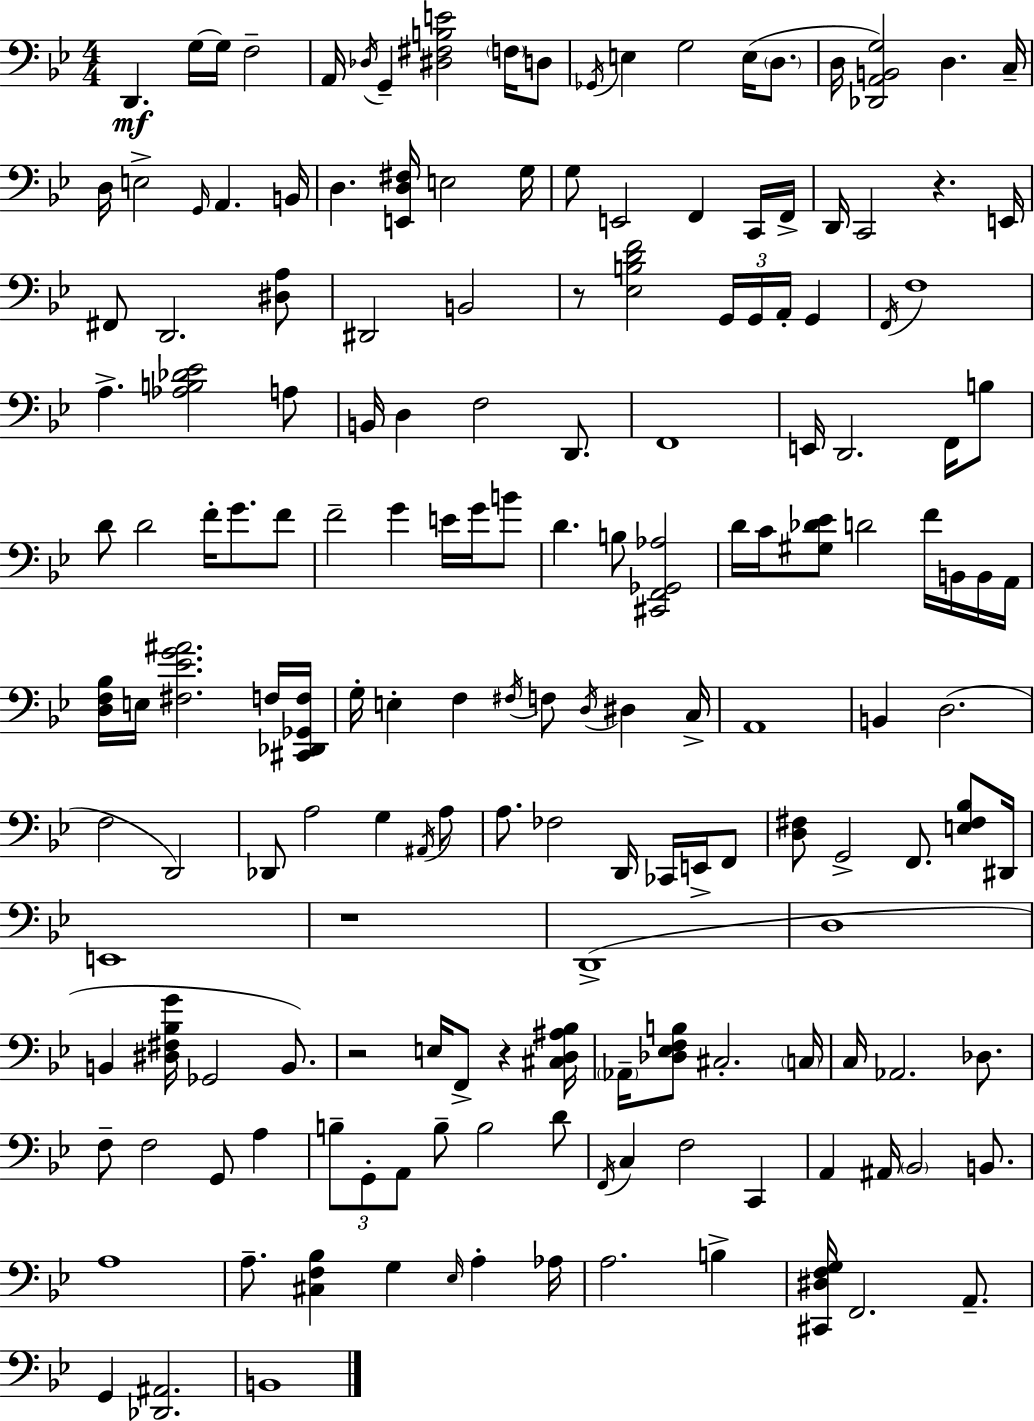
X:1
T:
M:4/4
L:1/8
K:Bb clef=bass
!mf!D,,3 G,/2- G,/2 !tenuto!F,4 | A,,/2 {/_D,/2} !tenuto!G,,2 [^D,^F,=B,=E]4 =F,/2 =D, | {/_G,,/2} =E,2 =G,4 (=E,/2 D,3/2 | D,/2 [_D,,A,,=B,,G,]4) =D,3 !tenuto!C,/2 |
D,/2 !accent!=E,4 {G,,/2} A,,3 =B,,/2 | D,3 [=E,,D,^F,]/2 =E,4 G,/2 | G, =E,,4 F,,2 C,,/2 !accent!F,,/2 | D,,/2 C,,4 z3 =E,,/2 |
^F,, D,,6 [^D,A,] | ^D,,4 =B,,4 | z [E,=B,DF]4 (3G,,/2 G,,/2 .A,,/2 G,,2 | {/F,,/2} F,8 |
!accent!A,3 [_A,=B,_DE]4 =A, | =B,,/2 D,2 F,4 D,,3/2 | F,,8 | =E,,/2 D,,6 F,,/2 =B, |
D D4 .F/2 G3/2 F | !tenuto!F4 G2 =E/2 G/2 =B | D3 =B, [^C,,F,,_G,,_A,]4 | D/2 C/2 [^G,_DE] =D4 F/2 =B,,/2 =B,,/2 A,,/2 |
[D,F,B,]/2 =E,/2 [^F,_EG^A]6 =F,/2 [^C,,_D,,_G,,=F,]/2 | .G,/2 .=E,2 F,2 {/^F,/2} =F, {/D,/2} ^D,2 !accent!C,/2 | A,,8 | =B,,2 (D,6 |
F,4 D,,4) | _D,, A,4 G,2 {/^A,,/2} =A, | A,3/2 _F,4 D,,/2 _C,,/2 !accent!=E,,/2 =F,, | [D,^F,] !accent!G,,4 =F,,3/2 [=E,^F,B,] ^D,,/2 |
=E,,8 | z8 | (!accent!D,,8 | D,8 |
=B,,2 [^D,^F,_B,G]/2 _G,,4 =B,,3/2) | z4 =E,/2 !accent!F,, z2 [^C,D,^A,B,]/2 | !tenuto!_A,,/2 [_D,E,F,=B,] .^C,6 =C,/2 | C,/2 _A,,6 _D,3/2 |
!tenuto!F, F,4 G,, A,2 | (3!tenuto!=B, .G,, A,, !tenuto!=B, =B,4 D | {/F,,/2} C,2 F,4 C,,2 | A,,2 ^A,,/2 B,,4 =B,,3/2 |
A,8 | !tenuto!A,3/2 [^C,F,B,]2 G,2 {E,/2} .A,2 _A,/2 | A,6 !accent!=B,2 | [^C,,^D,F,G,]/2 F,,6 !tenuto!A,,3/2 |
G,,2 [_D,,^A,,]6 | =B,,8 |]